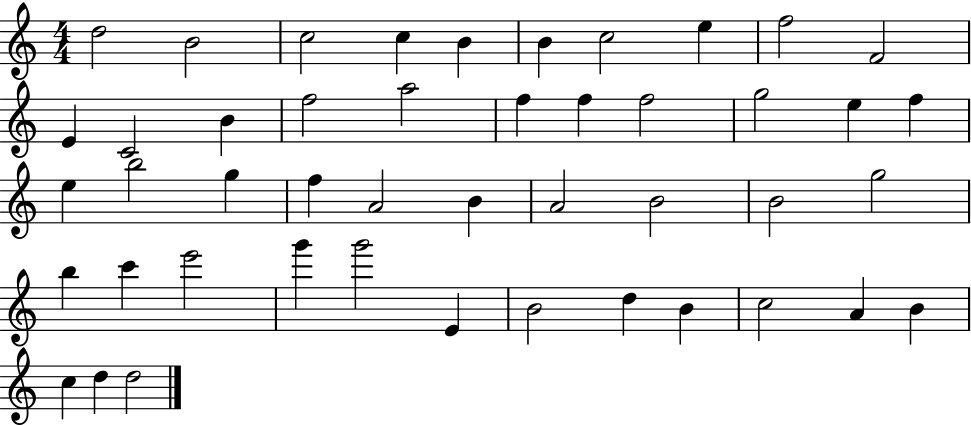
X:1
T:
M:4/4
L:1/8
K:C
d4 B4 | c4 c2 B2 | B2 c4 e2 | f4 F4 |
E2 C4 B2 | f4 a4 | f2 f2 f4 | g4 e2 f2 |
e2 b4 g2 | f2 A4 B2 | A4 B4 | B4 g4 |
b2 c'2 e'4 | g'2 g'4 E2 | B4 d2 B2 | c4 A2 B2 |
c2 d2 d4 |]